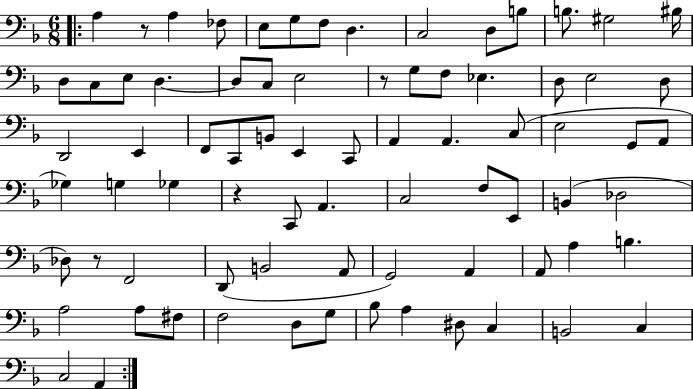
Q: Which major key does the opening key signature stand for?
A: F major